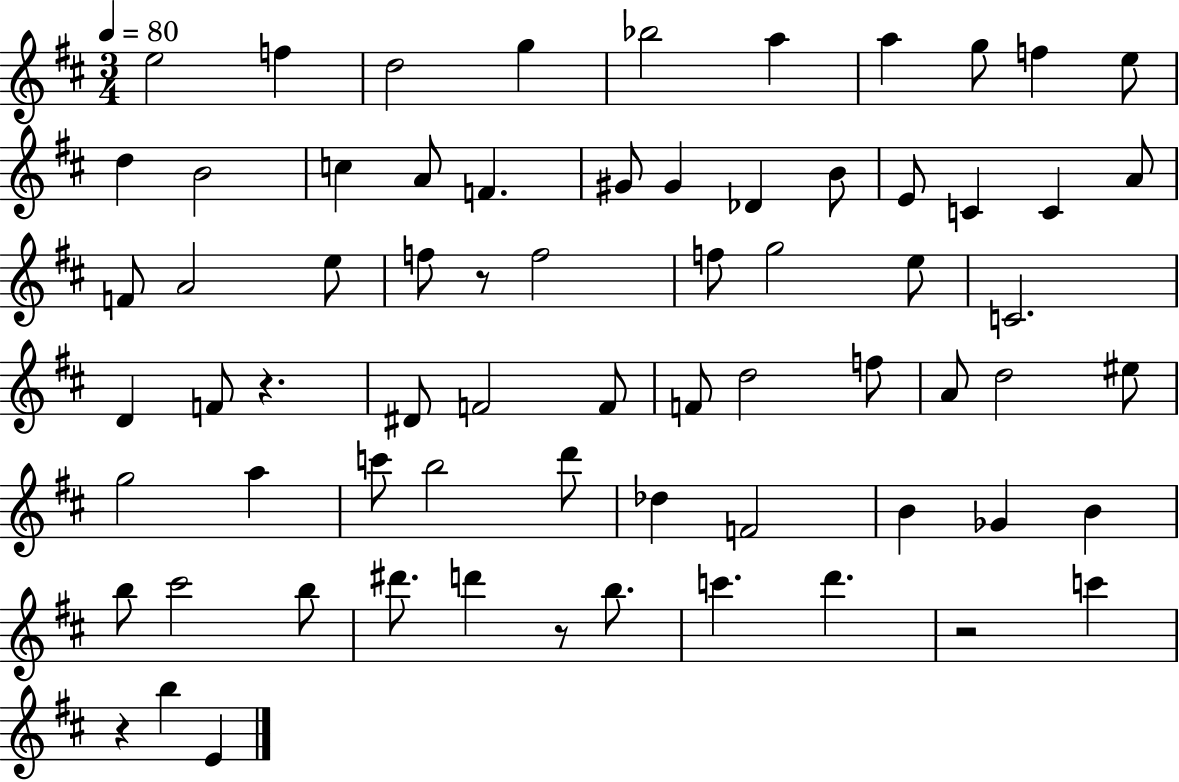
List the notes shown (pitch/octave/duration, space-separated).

E5/h F5/q D5/h G5/q Bb5/h A5/q A5/q G5/e F5/q E5/e D5/q B4/h C5/q A4/e F4/q. G#4/e G#4/q Db4/q B4/e E4/e C4/q C4/q A4/e F4/e A4/h E5/e F5/e R/e F5/h F5/e G5/h E5/e C4/h. D4/q F4/e R/q. D#4/e F4/h F4/e F4/e D5/h F5/e A4/e D5/h E#5/e G5/h A5/q C6/e B5/h D6/e Db5/q F4/h B4/q Gb4/q B4/q B5/e C#6/h B5/e D#6/e. D6/q R/e B5/e. C6/q. D6/q. R/h C6/q R/q B5/q E4/q